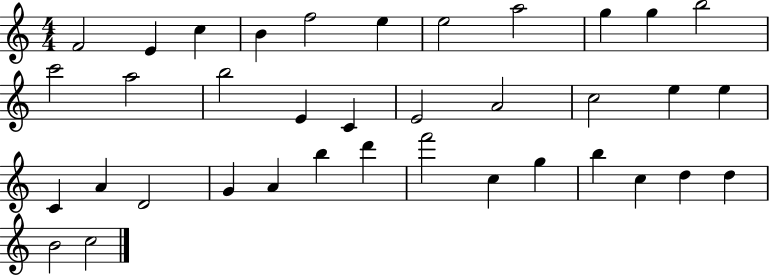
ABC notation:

X:1
T:
M:4/4
L:1/8
K:C
F4 E2 c2 | B2 f4 e2 | e4 a4 | g2 g2 b4 |
c'4 a4 | b4 E2 C2 | E4 A4 | c4 e2 e2 |
C2 A2 D4 | G2 A2 b2 d'2 | f'4 c2 g2 | b2 c2 d2 d2 |
B4 c4 |]